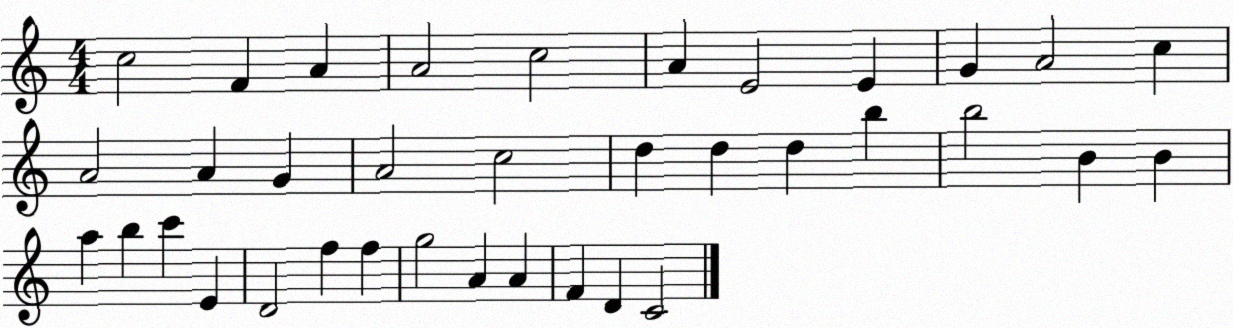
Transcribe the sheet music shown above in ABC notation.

X:1
T:
M:4/4
L:1/8
K:C
c4 F2 A2 | A4 c4 | A2 E4 E2 | G2 A4 c2 |
A4 A2 G2 | A4 c4 | d2 d2 d2 b2 | b4 B2 B2 |
a2 b2 c'2 E2 | D4 f2 f2 | g4 A2 A2 | F2 D2 C4 |]